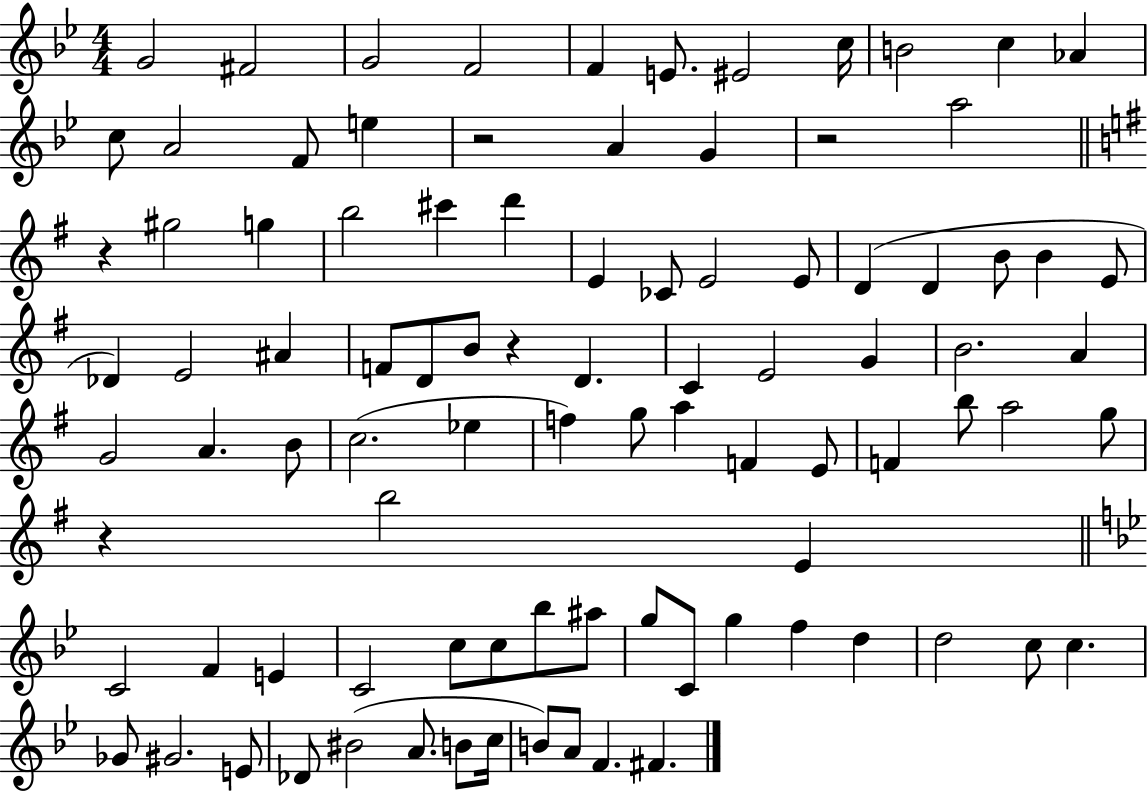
G4/h F#4/h G4/h F4/h F4/q E4/e. E#4/h C5/s B4/h C5/q Ab4/q C5/e A4/h F4/e E5/q R/h A4/q G4/q R/h A5/h R/q G#5/h G5/q B5/h C#6/q D6/q E4/q Cb4/e E4/h E4/e D4/q D4/q B4/e B4/q E4/e Db4/q E4/h A#4/q F4/e D4/e B4/e R/q D4/q. C4/q E4/h G4/q B4/h. A4/q G4/h A4/q. B4/e C5/h. Eb5/q F5/q G5/e A5/q F4/q E4/e F4/q B5/e A5/h G5/e R/q B5/h E4/q C4/h F4/q E4/q C4/h C5/e C5/e Bb5/e A#5/e G5/e C4/e G5/q F5/q D5/q D5/h C5/e C5/q. Gb4/e G#4/h. E4/e Db4/e B#4/h A4/e. B4/e C5/s B4/e A4/e F4/q. F#4/q.